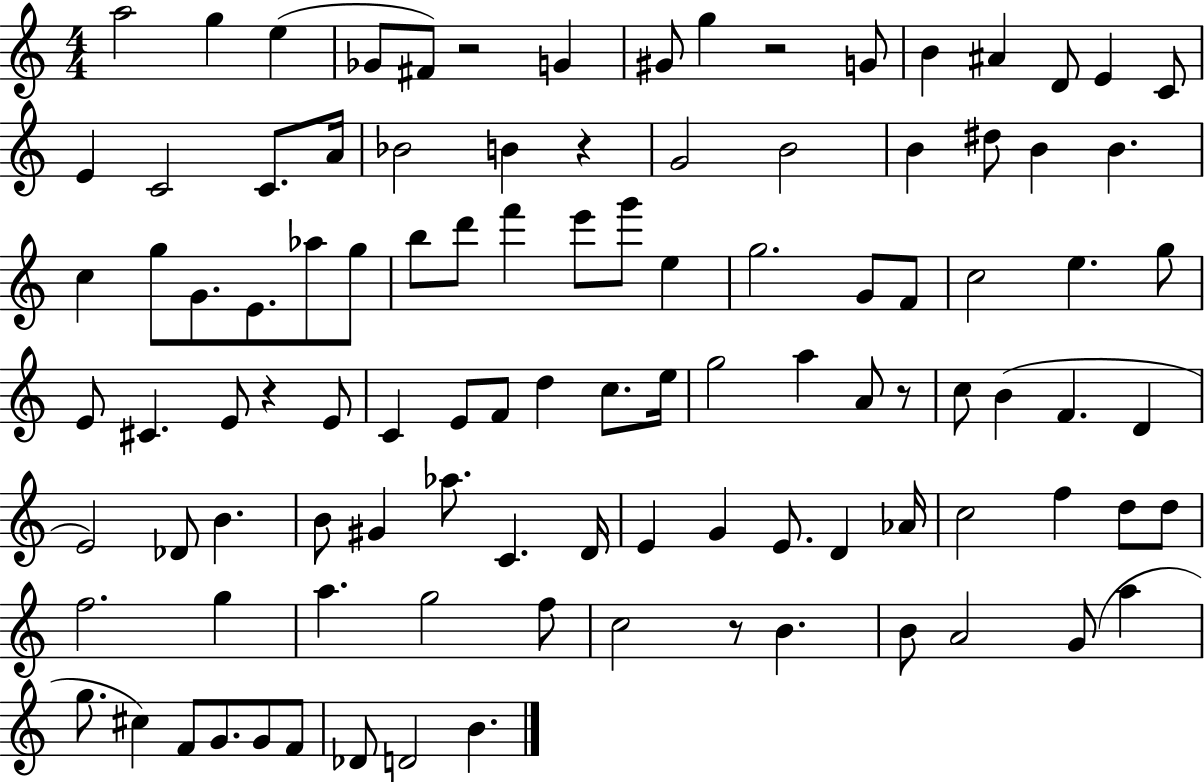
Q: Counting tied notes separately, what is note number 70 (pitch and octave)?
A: E4